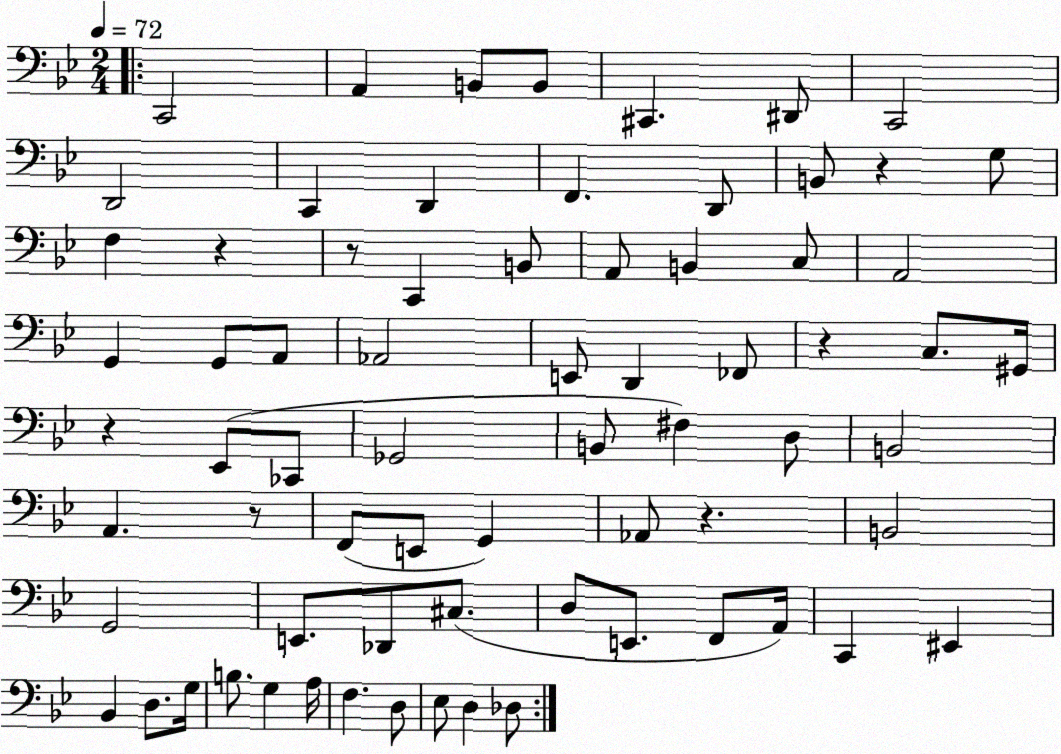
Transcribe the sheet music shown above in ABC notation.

X:1
T:
M:2/4
L:1/8
Q:1/4=72
K:Bb clef=bass
|: C,,4 | A,,2 =B,, =B,, | ^C,,3 ^D,, | C,,4 |
D,,4 | C,,2 D,,2 | F,,3 D,, | =B,, z2 G, |
F,2 z2 | z C,,2 =B,, | A,, =B,,2 C, | A,,4 |
G,,2 G,, A,, | _A,,4 | =E,, D,,2 _F,, | z2 C,3/2 ^G,,/2 |
z2 (E,, _C,, | _G,,4 | =B,, ^F,2) D, | =B,,4 |
A,,3 z | (F,, =E,, G,,2) | _A,, z3 | =B,,4 |
G,,4 | =E,,3/2 _D,, (^C,3/2 | D, =E,,3/2 F,, A,,/2) | C,,2 ^E,,2 |
B,,2 D,3/2 G,/2 | =B,3/2 G,2 A,/2 | F,3 D, | E, D,2 _D, :|